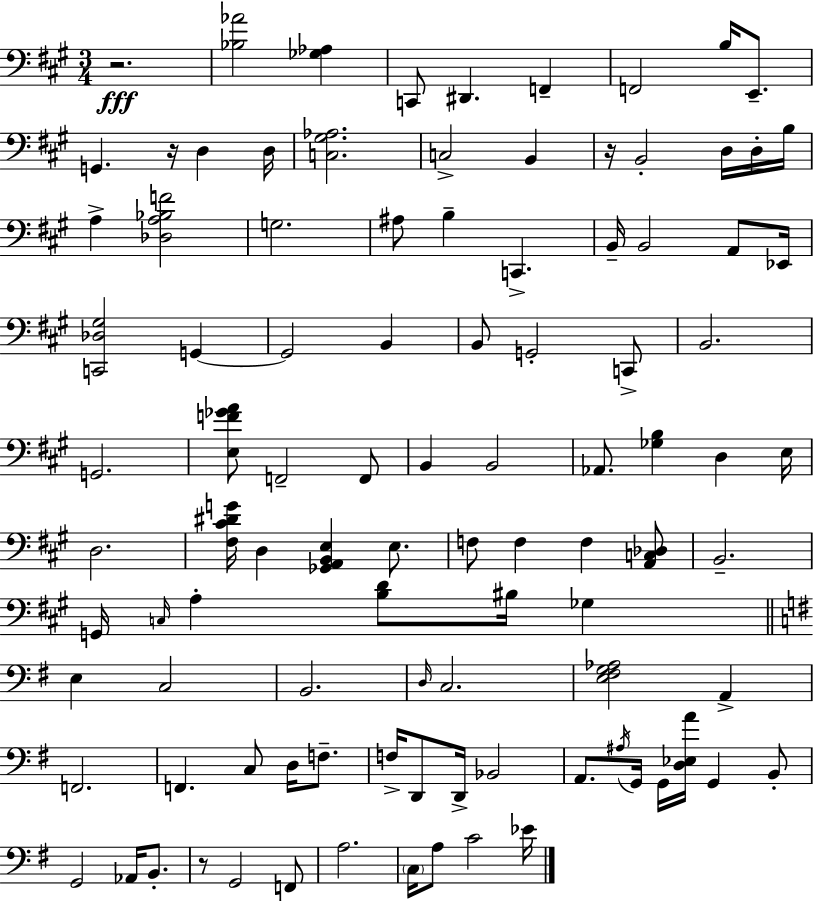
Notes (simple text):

R/h. [Bb3,Ab4]/h [Gb3,Ab3]/q C2/e D#2/q. F2/q F2/h B3/s E2/e. G2/q. R/s D3/q D3/s [C3,G#3,Ab3]/h. C3/h B2/q R/s B2/h D3/s D3/s B3/s A3/q [Db3,A3,Bb3,F4]/h G3/h. A#3/e B3/q C2/q. B2/s B2/h A2/e Eb2/s [C2,Db3,G#3]/h G2/q G2/h B2/q B2/e G2/h C2/e B2/h. G2/h. [E3,F4,Gb4,A4]/e F2/h F2/e B2/q B2/h Ab2/e. [Gb3,B3]/q D3/q E3/s D3/h. [F#3,C#4,D#4,G4]/s D3/q [Gb2,A2,B2,E3]/q E3/e. F3/e F3/q F3/q [A2,C3,Db3]/e B2/h. G2/s {C3/s} A3/q [B3,D4]/e B#3/s Gb3/q E3/q C3/h B2/h. {D3/s} C3/h. [E3,F#3,G3,Ab3]/h A2/q F2/h. F2/q. C3/e D3/s F3/e. F3/s D2/e D2/s Bb2/h A2/e. {A#3/s} G2/s G2/s [D3,Eb3,A4]/s G2/q B2/e G2/h Ab2/s B2/e. R/e G2/h F2/e A3/h. C3/s A3/e C4/h Eb4/s